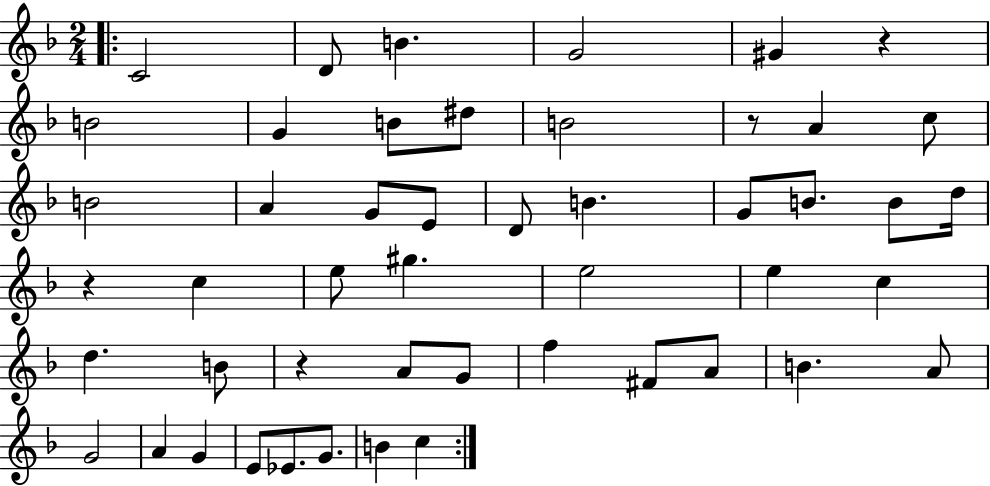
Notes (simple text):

C4/h D4/e B4/q. G4/h G#4/q R/q B4/h G4/q B4/e D#5/e B4/h R/e A4/q C5/e B4/h A4/q G4/e E4/e D4/e B4/q. G4/e B4/e. B4/e D5/s R/q C5/q E5/e G#5/q. E5/h E5/q C5/q D5/q. B4/e R/q A4/e G4/e F5/q F#4/e A4/e B4/q. A4/e G4/h A4/q G4/q E4/e Eb4/e. G4/e. B4/q C5/q